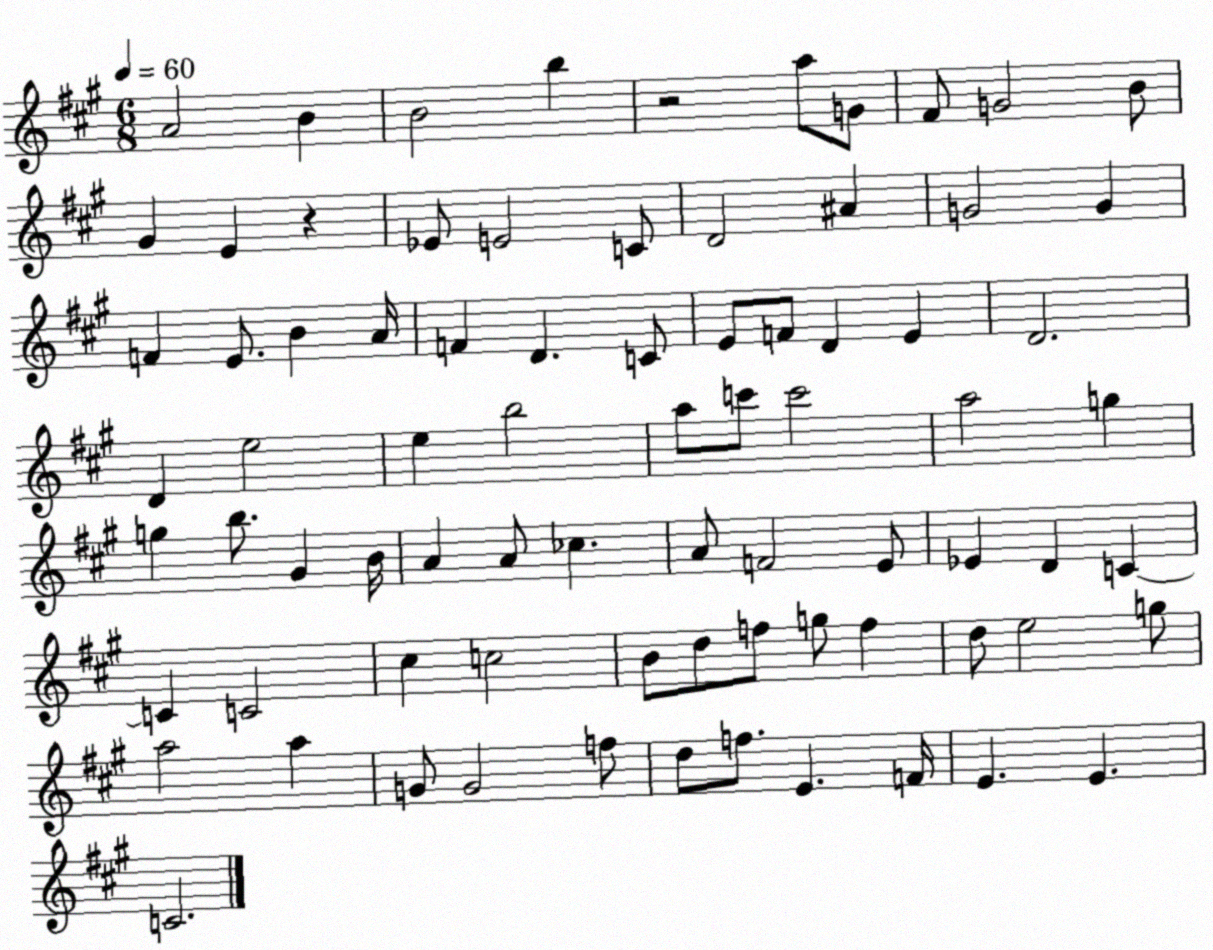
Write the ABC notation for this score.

X:1
T:
M:6/8
L:1/8
Q:1/4=60
K:A
A4 B2 | B4 b2 | z4 a =G | F =G4 B |
G2 E2 z2 | _E =E4 =C | D4 ^A2 | =G4 =G2 |
=F2 E3/2 B2 A/2 | =F2 D3 =C | E =F D2 E2 | D6 |
D2 e4 | e2 b4 | a =c' =c'4 | a4 =g2 |
=g2 b3/2 ^G2 B/2 | A2 A _c3 | A =F4 E | _E2 D2 =C2- |
=C2 =C4 | c2 =c4 | B d =f =g =f2 | d e4 =g |
a4 a2 | =G =G4 =f | d =f3/2 E3 =F/2 | E3 E3 |
=C6 |]